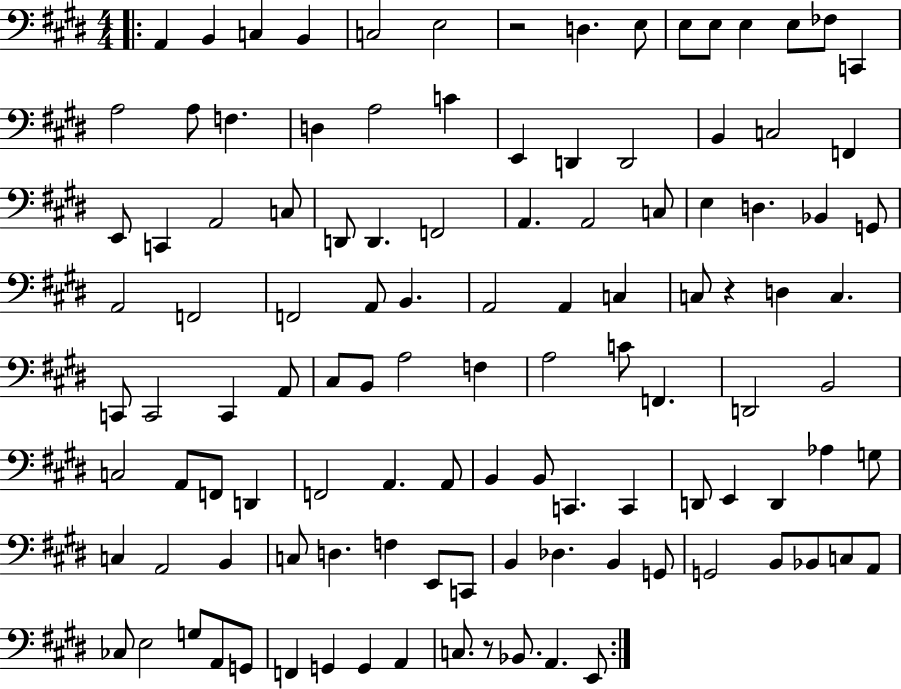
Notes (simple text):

A2/q B2/q C3/q B2/q C3/h E3/h R/h D3/q. E3/e E3/e E3/e E3/q E3/e Fb3/e C2/q A3/h A3/e F3/q. D3/q A3/h C4/q E2/q D2/q D2/h B2/q C3/h F2/q E2/e C2/q A2/h C3/e D2/e D2/q. F2/h A2/q. A2/h C3/e E3/q D3/q. Bb2/q G2/e A2/h F2/h F2/h A2/e B2/q. A2/h A2/q C3/q C3/e R/q D3/q C3/q. C2/e C2/h C2/q A2/e C#3/e B2/e A3/h F3/q A3/h C4/e F2/q. D2/h B2/h C3/h A2/e F2/e D2/q F2/h A2/q. A2/e B2/q B2/e C2/q. C2/q D2/e E2/q D2/q Ab3/q G3/e C3/q A2/h B2/q C3/e D3/q. F3/q E2/e C2/e B2/q Db3/q. B2/q G2/e G2/h B2/e Bb2/e C3/e A2/e Cb3/e E3/h G3/e A2/e G2/e F2/q G2/q G2/q A2/q C3/e. R/e Bb2/e. A2/q. E2/e